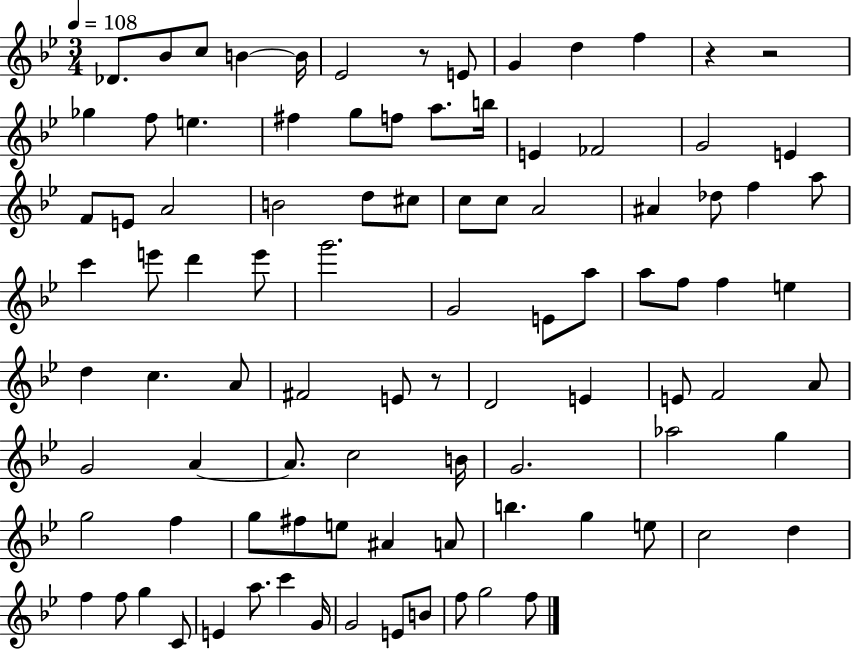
X:1
T:
M:3/4
L:1/8
Q:1/4=108
K:Bb
_D3/2 B c =B2- =B/2 | E4 z =E | G2 d2 f2 | z2 z4 |
_g2 f =e3 | ^f2 g =f a3/2 =b/2 | =E2 _F4 | G4 =E2 |
F =E A4 | =B4 d ^c | c c A4 | ^A2 _d f2 =a |
c'2 =e' d'2 =e' | g'6 | G4 =E a | a f f2 =e2 |
d2 c3 A | ^F4 =E z | D4 =E2 | =E F4 A |
G4 A2- | A3/2 c4 =B/2 | G6 | _a4 g2 |
g4 f2 | g ^f =e ^A2 =A | =b3 g2 =e | c4 d2 |
f2 f g2 C | =E2 a3/2 c'2 G/2 | G4 =E =B | f g4 f |]